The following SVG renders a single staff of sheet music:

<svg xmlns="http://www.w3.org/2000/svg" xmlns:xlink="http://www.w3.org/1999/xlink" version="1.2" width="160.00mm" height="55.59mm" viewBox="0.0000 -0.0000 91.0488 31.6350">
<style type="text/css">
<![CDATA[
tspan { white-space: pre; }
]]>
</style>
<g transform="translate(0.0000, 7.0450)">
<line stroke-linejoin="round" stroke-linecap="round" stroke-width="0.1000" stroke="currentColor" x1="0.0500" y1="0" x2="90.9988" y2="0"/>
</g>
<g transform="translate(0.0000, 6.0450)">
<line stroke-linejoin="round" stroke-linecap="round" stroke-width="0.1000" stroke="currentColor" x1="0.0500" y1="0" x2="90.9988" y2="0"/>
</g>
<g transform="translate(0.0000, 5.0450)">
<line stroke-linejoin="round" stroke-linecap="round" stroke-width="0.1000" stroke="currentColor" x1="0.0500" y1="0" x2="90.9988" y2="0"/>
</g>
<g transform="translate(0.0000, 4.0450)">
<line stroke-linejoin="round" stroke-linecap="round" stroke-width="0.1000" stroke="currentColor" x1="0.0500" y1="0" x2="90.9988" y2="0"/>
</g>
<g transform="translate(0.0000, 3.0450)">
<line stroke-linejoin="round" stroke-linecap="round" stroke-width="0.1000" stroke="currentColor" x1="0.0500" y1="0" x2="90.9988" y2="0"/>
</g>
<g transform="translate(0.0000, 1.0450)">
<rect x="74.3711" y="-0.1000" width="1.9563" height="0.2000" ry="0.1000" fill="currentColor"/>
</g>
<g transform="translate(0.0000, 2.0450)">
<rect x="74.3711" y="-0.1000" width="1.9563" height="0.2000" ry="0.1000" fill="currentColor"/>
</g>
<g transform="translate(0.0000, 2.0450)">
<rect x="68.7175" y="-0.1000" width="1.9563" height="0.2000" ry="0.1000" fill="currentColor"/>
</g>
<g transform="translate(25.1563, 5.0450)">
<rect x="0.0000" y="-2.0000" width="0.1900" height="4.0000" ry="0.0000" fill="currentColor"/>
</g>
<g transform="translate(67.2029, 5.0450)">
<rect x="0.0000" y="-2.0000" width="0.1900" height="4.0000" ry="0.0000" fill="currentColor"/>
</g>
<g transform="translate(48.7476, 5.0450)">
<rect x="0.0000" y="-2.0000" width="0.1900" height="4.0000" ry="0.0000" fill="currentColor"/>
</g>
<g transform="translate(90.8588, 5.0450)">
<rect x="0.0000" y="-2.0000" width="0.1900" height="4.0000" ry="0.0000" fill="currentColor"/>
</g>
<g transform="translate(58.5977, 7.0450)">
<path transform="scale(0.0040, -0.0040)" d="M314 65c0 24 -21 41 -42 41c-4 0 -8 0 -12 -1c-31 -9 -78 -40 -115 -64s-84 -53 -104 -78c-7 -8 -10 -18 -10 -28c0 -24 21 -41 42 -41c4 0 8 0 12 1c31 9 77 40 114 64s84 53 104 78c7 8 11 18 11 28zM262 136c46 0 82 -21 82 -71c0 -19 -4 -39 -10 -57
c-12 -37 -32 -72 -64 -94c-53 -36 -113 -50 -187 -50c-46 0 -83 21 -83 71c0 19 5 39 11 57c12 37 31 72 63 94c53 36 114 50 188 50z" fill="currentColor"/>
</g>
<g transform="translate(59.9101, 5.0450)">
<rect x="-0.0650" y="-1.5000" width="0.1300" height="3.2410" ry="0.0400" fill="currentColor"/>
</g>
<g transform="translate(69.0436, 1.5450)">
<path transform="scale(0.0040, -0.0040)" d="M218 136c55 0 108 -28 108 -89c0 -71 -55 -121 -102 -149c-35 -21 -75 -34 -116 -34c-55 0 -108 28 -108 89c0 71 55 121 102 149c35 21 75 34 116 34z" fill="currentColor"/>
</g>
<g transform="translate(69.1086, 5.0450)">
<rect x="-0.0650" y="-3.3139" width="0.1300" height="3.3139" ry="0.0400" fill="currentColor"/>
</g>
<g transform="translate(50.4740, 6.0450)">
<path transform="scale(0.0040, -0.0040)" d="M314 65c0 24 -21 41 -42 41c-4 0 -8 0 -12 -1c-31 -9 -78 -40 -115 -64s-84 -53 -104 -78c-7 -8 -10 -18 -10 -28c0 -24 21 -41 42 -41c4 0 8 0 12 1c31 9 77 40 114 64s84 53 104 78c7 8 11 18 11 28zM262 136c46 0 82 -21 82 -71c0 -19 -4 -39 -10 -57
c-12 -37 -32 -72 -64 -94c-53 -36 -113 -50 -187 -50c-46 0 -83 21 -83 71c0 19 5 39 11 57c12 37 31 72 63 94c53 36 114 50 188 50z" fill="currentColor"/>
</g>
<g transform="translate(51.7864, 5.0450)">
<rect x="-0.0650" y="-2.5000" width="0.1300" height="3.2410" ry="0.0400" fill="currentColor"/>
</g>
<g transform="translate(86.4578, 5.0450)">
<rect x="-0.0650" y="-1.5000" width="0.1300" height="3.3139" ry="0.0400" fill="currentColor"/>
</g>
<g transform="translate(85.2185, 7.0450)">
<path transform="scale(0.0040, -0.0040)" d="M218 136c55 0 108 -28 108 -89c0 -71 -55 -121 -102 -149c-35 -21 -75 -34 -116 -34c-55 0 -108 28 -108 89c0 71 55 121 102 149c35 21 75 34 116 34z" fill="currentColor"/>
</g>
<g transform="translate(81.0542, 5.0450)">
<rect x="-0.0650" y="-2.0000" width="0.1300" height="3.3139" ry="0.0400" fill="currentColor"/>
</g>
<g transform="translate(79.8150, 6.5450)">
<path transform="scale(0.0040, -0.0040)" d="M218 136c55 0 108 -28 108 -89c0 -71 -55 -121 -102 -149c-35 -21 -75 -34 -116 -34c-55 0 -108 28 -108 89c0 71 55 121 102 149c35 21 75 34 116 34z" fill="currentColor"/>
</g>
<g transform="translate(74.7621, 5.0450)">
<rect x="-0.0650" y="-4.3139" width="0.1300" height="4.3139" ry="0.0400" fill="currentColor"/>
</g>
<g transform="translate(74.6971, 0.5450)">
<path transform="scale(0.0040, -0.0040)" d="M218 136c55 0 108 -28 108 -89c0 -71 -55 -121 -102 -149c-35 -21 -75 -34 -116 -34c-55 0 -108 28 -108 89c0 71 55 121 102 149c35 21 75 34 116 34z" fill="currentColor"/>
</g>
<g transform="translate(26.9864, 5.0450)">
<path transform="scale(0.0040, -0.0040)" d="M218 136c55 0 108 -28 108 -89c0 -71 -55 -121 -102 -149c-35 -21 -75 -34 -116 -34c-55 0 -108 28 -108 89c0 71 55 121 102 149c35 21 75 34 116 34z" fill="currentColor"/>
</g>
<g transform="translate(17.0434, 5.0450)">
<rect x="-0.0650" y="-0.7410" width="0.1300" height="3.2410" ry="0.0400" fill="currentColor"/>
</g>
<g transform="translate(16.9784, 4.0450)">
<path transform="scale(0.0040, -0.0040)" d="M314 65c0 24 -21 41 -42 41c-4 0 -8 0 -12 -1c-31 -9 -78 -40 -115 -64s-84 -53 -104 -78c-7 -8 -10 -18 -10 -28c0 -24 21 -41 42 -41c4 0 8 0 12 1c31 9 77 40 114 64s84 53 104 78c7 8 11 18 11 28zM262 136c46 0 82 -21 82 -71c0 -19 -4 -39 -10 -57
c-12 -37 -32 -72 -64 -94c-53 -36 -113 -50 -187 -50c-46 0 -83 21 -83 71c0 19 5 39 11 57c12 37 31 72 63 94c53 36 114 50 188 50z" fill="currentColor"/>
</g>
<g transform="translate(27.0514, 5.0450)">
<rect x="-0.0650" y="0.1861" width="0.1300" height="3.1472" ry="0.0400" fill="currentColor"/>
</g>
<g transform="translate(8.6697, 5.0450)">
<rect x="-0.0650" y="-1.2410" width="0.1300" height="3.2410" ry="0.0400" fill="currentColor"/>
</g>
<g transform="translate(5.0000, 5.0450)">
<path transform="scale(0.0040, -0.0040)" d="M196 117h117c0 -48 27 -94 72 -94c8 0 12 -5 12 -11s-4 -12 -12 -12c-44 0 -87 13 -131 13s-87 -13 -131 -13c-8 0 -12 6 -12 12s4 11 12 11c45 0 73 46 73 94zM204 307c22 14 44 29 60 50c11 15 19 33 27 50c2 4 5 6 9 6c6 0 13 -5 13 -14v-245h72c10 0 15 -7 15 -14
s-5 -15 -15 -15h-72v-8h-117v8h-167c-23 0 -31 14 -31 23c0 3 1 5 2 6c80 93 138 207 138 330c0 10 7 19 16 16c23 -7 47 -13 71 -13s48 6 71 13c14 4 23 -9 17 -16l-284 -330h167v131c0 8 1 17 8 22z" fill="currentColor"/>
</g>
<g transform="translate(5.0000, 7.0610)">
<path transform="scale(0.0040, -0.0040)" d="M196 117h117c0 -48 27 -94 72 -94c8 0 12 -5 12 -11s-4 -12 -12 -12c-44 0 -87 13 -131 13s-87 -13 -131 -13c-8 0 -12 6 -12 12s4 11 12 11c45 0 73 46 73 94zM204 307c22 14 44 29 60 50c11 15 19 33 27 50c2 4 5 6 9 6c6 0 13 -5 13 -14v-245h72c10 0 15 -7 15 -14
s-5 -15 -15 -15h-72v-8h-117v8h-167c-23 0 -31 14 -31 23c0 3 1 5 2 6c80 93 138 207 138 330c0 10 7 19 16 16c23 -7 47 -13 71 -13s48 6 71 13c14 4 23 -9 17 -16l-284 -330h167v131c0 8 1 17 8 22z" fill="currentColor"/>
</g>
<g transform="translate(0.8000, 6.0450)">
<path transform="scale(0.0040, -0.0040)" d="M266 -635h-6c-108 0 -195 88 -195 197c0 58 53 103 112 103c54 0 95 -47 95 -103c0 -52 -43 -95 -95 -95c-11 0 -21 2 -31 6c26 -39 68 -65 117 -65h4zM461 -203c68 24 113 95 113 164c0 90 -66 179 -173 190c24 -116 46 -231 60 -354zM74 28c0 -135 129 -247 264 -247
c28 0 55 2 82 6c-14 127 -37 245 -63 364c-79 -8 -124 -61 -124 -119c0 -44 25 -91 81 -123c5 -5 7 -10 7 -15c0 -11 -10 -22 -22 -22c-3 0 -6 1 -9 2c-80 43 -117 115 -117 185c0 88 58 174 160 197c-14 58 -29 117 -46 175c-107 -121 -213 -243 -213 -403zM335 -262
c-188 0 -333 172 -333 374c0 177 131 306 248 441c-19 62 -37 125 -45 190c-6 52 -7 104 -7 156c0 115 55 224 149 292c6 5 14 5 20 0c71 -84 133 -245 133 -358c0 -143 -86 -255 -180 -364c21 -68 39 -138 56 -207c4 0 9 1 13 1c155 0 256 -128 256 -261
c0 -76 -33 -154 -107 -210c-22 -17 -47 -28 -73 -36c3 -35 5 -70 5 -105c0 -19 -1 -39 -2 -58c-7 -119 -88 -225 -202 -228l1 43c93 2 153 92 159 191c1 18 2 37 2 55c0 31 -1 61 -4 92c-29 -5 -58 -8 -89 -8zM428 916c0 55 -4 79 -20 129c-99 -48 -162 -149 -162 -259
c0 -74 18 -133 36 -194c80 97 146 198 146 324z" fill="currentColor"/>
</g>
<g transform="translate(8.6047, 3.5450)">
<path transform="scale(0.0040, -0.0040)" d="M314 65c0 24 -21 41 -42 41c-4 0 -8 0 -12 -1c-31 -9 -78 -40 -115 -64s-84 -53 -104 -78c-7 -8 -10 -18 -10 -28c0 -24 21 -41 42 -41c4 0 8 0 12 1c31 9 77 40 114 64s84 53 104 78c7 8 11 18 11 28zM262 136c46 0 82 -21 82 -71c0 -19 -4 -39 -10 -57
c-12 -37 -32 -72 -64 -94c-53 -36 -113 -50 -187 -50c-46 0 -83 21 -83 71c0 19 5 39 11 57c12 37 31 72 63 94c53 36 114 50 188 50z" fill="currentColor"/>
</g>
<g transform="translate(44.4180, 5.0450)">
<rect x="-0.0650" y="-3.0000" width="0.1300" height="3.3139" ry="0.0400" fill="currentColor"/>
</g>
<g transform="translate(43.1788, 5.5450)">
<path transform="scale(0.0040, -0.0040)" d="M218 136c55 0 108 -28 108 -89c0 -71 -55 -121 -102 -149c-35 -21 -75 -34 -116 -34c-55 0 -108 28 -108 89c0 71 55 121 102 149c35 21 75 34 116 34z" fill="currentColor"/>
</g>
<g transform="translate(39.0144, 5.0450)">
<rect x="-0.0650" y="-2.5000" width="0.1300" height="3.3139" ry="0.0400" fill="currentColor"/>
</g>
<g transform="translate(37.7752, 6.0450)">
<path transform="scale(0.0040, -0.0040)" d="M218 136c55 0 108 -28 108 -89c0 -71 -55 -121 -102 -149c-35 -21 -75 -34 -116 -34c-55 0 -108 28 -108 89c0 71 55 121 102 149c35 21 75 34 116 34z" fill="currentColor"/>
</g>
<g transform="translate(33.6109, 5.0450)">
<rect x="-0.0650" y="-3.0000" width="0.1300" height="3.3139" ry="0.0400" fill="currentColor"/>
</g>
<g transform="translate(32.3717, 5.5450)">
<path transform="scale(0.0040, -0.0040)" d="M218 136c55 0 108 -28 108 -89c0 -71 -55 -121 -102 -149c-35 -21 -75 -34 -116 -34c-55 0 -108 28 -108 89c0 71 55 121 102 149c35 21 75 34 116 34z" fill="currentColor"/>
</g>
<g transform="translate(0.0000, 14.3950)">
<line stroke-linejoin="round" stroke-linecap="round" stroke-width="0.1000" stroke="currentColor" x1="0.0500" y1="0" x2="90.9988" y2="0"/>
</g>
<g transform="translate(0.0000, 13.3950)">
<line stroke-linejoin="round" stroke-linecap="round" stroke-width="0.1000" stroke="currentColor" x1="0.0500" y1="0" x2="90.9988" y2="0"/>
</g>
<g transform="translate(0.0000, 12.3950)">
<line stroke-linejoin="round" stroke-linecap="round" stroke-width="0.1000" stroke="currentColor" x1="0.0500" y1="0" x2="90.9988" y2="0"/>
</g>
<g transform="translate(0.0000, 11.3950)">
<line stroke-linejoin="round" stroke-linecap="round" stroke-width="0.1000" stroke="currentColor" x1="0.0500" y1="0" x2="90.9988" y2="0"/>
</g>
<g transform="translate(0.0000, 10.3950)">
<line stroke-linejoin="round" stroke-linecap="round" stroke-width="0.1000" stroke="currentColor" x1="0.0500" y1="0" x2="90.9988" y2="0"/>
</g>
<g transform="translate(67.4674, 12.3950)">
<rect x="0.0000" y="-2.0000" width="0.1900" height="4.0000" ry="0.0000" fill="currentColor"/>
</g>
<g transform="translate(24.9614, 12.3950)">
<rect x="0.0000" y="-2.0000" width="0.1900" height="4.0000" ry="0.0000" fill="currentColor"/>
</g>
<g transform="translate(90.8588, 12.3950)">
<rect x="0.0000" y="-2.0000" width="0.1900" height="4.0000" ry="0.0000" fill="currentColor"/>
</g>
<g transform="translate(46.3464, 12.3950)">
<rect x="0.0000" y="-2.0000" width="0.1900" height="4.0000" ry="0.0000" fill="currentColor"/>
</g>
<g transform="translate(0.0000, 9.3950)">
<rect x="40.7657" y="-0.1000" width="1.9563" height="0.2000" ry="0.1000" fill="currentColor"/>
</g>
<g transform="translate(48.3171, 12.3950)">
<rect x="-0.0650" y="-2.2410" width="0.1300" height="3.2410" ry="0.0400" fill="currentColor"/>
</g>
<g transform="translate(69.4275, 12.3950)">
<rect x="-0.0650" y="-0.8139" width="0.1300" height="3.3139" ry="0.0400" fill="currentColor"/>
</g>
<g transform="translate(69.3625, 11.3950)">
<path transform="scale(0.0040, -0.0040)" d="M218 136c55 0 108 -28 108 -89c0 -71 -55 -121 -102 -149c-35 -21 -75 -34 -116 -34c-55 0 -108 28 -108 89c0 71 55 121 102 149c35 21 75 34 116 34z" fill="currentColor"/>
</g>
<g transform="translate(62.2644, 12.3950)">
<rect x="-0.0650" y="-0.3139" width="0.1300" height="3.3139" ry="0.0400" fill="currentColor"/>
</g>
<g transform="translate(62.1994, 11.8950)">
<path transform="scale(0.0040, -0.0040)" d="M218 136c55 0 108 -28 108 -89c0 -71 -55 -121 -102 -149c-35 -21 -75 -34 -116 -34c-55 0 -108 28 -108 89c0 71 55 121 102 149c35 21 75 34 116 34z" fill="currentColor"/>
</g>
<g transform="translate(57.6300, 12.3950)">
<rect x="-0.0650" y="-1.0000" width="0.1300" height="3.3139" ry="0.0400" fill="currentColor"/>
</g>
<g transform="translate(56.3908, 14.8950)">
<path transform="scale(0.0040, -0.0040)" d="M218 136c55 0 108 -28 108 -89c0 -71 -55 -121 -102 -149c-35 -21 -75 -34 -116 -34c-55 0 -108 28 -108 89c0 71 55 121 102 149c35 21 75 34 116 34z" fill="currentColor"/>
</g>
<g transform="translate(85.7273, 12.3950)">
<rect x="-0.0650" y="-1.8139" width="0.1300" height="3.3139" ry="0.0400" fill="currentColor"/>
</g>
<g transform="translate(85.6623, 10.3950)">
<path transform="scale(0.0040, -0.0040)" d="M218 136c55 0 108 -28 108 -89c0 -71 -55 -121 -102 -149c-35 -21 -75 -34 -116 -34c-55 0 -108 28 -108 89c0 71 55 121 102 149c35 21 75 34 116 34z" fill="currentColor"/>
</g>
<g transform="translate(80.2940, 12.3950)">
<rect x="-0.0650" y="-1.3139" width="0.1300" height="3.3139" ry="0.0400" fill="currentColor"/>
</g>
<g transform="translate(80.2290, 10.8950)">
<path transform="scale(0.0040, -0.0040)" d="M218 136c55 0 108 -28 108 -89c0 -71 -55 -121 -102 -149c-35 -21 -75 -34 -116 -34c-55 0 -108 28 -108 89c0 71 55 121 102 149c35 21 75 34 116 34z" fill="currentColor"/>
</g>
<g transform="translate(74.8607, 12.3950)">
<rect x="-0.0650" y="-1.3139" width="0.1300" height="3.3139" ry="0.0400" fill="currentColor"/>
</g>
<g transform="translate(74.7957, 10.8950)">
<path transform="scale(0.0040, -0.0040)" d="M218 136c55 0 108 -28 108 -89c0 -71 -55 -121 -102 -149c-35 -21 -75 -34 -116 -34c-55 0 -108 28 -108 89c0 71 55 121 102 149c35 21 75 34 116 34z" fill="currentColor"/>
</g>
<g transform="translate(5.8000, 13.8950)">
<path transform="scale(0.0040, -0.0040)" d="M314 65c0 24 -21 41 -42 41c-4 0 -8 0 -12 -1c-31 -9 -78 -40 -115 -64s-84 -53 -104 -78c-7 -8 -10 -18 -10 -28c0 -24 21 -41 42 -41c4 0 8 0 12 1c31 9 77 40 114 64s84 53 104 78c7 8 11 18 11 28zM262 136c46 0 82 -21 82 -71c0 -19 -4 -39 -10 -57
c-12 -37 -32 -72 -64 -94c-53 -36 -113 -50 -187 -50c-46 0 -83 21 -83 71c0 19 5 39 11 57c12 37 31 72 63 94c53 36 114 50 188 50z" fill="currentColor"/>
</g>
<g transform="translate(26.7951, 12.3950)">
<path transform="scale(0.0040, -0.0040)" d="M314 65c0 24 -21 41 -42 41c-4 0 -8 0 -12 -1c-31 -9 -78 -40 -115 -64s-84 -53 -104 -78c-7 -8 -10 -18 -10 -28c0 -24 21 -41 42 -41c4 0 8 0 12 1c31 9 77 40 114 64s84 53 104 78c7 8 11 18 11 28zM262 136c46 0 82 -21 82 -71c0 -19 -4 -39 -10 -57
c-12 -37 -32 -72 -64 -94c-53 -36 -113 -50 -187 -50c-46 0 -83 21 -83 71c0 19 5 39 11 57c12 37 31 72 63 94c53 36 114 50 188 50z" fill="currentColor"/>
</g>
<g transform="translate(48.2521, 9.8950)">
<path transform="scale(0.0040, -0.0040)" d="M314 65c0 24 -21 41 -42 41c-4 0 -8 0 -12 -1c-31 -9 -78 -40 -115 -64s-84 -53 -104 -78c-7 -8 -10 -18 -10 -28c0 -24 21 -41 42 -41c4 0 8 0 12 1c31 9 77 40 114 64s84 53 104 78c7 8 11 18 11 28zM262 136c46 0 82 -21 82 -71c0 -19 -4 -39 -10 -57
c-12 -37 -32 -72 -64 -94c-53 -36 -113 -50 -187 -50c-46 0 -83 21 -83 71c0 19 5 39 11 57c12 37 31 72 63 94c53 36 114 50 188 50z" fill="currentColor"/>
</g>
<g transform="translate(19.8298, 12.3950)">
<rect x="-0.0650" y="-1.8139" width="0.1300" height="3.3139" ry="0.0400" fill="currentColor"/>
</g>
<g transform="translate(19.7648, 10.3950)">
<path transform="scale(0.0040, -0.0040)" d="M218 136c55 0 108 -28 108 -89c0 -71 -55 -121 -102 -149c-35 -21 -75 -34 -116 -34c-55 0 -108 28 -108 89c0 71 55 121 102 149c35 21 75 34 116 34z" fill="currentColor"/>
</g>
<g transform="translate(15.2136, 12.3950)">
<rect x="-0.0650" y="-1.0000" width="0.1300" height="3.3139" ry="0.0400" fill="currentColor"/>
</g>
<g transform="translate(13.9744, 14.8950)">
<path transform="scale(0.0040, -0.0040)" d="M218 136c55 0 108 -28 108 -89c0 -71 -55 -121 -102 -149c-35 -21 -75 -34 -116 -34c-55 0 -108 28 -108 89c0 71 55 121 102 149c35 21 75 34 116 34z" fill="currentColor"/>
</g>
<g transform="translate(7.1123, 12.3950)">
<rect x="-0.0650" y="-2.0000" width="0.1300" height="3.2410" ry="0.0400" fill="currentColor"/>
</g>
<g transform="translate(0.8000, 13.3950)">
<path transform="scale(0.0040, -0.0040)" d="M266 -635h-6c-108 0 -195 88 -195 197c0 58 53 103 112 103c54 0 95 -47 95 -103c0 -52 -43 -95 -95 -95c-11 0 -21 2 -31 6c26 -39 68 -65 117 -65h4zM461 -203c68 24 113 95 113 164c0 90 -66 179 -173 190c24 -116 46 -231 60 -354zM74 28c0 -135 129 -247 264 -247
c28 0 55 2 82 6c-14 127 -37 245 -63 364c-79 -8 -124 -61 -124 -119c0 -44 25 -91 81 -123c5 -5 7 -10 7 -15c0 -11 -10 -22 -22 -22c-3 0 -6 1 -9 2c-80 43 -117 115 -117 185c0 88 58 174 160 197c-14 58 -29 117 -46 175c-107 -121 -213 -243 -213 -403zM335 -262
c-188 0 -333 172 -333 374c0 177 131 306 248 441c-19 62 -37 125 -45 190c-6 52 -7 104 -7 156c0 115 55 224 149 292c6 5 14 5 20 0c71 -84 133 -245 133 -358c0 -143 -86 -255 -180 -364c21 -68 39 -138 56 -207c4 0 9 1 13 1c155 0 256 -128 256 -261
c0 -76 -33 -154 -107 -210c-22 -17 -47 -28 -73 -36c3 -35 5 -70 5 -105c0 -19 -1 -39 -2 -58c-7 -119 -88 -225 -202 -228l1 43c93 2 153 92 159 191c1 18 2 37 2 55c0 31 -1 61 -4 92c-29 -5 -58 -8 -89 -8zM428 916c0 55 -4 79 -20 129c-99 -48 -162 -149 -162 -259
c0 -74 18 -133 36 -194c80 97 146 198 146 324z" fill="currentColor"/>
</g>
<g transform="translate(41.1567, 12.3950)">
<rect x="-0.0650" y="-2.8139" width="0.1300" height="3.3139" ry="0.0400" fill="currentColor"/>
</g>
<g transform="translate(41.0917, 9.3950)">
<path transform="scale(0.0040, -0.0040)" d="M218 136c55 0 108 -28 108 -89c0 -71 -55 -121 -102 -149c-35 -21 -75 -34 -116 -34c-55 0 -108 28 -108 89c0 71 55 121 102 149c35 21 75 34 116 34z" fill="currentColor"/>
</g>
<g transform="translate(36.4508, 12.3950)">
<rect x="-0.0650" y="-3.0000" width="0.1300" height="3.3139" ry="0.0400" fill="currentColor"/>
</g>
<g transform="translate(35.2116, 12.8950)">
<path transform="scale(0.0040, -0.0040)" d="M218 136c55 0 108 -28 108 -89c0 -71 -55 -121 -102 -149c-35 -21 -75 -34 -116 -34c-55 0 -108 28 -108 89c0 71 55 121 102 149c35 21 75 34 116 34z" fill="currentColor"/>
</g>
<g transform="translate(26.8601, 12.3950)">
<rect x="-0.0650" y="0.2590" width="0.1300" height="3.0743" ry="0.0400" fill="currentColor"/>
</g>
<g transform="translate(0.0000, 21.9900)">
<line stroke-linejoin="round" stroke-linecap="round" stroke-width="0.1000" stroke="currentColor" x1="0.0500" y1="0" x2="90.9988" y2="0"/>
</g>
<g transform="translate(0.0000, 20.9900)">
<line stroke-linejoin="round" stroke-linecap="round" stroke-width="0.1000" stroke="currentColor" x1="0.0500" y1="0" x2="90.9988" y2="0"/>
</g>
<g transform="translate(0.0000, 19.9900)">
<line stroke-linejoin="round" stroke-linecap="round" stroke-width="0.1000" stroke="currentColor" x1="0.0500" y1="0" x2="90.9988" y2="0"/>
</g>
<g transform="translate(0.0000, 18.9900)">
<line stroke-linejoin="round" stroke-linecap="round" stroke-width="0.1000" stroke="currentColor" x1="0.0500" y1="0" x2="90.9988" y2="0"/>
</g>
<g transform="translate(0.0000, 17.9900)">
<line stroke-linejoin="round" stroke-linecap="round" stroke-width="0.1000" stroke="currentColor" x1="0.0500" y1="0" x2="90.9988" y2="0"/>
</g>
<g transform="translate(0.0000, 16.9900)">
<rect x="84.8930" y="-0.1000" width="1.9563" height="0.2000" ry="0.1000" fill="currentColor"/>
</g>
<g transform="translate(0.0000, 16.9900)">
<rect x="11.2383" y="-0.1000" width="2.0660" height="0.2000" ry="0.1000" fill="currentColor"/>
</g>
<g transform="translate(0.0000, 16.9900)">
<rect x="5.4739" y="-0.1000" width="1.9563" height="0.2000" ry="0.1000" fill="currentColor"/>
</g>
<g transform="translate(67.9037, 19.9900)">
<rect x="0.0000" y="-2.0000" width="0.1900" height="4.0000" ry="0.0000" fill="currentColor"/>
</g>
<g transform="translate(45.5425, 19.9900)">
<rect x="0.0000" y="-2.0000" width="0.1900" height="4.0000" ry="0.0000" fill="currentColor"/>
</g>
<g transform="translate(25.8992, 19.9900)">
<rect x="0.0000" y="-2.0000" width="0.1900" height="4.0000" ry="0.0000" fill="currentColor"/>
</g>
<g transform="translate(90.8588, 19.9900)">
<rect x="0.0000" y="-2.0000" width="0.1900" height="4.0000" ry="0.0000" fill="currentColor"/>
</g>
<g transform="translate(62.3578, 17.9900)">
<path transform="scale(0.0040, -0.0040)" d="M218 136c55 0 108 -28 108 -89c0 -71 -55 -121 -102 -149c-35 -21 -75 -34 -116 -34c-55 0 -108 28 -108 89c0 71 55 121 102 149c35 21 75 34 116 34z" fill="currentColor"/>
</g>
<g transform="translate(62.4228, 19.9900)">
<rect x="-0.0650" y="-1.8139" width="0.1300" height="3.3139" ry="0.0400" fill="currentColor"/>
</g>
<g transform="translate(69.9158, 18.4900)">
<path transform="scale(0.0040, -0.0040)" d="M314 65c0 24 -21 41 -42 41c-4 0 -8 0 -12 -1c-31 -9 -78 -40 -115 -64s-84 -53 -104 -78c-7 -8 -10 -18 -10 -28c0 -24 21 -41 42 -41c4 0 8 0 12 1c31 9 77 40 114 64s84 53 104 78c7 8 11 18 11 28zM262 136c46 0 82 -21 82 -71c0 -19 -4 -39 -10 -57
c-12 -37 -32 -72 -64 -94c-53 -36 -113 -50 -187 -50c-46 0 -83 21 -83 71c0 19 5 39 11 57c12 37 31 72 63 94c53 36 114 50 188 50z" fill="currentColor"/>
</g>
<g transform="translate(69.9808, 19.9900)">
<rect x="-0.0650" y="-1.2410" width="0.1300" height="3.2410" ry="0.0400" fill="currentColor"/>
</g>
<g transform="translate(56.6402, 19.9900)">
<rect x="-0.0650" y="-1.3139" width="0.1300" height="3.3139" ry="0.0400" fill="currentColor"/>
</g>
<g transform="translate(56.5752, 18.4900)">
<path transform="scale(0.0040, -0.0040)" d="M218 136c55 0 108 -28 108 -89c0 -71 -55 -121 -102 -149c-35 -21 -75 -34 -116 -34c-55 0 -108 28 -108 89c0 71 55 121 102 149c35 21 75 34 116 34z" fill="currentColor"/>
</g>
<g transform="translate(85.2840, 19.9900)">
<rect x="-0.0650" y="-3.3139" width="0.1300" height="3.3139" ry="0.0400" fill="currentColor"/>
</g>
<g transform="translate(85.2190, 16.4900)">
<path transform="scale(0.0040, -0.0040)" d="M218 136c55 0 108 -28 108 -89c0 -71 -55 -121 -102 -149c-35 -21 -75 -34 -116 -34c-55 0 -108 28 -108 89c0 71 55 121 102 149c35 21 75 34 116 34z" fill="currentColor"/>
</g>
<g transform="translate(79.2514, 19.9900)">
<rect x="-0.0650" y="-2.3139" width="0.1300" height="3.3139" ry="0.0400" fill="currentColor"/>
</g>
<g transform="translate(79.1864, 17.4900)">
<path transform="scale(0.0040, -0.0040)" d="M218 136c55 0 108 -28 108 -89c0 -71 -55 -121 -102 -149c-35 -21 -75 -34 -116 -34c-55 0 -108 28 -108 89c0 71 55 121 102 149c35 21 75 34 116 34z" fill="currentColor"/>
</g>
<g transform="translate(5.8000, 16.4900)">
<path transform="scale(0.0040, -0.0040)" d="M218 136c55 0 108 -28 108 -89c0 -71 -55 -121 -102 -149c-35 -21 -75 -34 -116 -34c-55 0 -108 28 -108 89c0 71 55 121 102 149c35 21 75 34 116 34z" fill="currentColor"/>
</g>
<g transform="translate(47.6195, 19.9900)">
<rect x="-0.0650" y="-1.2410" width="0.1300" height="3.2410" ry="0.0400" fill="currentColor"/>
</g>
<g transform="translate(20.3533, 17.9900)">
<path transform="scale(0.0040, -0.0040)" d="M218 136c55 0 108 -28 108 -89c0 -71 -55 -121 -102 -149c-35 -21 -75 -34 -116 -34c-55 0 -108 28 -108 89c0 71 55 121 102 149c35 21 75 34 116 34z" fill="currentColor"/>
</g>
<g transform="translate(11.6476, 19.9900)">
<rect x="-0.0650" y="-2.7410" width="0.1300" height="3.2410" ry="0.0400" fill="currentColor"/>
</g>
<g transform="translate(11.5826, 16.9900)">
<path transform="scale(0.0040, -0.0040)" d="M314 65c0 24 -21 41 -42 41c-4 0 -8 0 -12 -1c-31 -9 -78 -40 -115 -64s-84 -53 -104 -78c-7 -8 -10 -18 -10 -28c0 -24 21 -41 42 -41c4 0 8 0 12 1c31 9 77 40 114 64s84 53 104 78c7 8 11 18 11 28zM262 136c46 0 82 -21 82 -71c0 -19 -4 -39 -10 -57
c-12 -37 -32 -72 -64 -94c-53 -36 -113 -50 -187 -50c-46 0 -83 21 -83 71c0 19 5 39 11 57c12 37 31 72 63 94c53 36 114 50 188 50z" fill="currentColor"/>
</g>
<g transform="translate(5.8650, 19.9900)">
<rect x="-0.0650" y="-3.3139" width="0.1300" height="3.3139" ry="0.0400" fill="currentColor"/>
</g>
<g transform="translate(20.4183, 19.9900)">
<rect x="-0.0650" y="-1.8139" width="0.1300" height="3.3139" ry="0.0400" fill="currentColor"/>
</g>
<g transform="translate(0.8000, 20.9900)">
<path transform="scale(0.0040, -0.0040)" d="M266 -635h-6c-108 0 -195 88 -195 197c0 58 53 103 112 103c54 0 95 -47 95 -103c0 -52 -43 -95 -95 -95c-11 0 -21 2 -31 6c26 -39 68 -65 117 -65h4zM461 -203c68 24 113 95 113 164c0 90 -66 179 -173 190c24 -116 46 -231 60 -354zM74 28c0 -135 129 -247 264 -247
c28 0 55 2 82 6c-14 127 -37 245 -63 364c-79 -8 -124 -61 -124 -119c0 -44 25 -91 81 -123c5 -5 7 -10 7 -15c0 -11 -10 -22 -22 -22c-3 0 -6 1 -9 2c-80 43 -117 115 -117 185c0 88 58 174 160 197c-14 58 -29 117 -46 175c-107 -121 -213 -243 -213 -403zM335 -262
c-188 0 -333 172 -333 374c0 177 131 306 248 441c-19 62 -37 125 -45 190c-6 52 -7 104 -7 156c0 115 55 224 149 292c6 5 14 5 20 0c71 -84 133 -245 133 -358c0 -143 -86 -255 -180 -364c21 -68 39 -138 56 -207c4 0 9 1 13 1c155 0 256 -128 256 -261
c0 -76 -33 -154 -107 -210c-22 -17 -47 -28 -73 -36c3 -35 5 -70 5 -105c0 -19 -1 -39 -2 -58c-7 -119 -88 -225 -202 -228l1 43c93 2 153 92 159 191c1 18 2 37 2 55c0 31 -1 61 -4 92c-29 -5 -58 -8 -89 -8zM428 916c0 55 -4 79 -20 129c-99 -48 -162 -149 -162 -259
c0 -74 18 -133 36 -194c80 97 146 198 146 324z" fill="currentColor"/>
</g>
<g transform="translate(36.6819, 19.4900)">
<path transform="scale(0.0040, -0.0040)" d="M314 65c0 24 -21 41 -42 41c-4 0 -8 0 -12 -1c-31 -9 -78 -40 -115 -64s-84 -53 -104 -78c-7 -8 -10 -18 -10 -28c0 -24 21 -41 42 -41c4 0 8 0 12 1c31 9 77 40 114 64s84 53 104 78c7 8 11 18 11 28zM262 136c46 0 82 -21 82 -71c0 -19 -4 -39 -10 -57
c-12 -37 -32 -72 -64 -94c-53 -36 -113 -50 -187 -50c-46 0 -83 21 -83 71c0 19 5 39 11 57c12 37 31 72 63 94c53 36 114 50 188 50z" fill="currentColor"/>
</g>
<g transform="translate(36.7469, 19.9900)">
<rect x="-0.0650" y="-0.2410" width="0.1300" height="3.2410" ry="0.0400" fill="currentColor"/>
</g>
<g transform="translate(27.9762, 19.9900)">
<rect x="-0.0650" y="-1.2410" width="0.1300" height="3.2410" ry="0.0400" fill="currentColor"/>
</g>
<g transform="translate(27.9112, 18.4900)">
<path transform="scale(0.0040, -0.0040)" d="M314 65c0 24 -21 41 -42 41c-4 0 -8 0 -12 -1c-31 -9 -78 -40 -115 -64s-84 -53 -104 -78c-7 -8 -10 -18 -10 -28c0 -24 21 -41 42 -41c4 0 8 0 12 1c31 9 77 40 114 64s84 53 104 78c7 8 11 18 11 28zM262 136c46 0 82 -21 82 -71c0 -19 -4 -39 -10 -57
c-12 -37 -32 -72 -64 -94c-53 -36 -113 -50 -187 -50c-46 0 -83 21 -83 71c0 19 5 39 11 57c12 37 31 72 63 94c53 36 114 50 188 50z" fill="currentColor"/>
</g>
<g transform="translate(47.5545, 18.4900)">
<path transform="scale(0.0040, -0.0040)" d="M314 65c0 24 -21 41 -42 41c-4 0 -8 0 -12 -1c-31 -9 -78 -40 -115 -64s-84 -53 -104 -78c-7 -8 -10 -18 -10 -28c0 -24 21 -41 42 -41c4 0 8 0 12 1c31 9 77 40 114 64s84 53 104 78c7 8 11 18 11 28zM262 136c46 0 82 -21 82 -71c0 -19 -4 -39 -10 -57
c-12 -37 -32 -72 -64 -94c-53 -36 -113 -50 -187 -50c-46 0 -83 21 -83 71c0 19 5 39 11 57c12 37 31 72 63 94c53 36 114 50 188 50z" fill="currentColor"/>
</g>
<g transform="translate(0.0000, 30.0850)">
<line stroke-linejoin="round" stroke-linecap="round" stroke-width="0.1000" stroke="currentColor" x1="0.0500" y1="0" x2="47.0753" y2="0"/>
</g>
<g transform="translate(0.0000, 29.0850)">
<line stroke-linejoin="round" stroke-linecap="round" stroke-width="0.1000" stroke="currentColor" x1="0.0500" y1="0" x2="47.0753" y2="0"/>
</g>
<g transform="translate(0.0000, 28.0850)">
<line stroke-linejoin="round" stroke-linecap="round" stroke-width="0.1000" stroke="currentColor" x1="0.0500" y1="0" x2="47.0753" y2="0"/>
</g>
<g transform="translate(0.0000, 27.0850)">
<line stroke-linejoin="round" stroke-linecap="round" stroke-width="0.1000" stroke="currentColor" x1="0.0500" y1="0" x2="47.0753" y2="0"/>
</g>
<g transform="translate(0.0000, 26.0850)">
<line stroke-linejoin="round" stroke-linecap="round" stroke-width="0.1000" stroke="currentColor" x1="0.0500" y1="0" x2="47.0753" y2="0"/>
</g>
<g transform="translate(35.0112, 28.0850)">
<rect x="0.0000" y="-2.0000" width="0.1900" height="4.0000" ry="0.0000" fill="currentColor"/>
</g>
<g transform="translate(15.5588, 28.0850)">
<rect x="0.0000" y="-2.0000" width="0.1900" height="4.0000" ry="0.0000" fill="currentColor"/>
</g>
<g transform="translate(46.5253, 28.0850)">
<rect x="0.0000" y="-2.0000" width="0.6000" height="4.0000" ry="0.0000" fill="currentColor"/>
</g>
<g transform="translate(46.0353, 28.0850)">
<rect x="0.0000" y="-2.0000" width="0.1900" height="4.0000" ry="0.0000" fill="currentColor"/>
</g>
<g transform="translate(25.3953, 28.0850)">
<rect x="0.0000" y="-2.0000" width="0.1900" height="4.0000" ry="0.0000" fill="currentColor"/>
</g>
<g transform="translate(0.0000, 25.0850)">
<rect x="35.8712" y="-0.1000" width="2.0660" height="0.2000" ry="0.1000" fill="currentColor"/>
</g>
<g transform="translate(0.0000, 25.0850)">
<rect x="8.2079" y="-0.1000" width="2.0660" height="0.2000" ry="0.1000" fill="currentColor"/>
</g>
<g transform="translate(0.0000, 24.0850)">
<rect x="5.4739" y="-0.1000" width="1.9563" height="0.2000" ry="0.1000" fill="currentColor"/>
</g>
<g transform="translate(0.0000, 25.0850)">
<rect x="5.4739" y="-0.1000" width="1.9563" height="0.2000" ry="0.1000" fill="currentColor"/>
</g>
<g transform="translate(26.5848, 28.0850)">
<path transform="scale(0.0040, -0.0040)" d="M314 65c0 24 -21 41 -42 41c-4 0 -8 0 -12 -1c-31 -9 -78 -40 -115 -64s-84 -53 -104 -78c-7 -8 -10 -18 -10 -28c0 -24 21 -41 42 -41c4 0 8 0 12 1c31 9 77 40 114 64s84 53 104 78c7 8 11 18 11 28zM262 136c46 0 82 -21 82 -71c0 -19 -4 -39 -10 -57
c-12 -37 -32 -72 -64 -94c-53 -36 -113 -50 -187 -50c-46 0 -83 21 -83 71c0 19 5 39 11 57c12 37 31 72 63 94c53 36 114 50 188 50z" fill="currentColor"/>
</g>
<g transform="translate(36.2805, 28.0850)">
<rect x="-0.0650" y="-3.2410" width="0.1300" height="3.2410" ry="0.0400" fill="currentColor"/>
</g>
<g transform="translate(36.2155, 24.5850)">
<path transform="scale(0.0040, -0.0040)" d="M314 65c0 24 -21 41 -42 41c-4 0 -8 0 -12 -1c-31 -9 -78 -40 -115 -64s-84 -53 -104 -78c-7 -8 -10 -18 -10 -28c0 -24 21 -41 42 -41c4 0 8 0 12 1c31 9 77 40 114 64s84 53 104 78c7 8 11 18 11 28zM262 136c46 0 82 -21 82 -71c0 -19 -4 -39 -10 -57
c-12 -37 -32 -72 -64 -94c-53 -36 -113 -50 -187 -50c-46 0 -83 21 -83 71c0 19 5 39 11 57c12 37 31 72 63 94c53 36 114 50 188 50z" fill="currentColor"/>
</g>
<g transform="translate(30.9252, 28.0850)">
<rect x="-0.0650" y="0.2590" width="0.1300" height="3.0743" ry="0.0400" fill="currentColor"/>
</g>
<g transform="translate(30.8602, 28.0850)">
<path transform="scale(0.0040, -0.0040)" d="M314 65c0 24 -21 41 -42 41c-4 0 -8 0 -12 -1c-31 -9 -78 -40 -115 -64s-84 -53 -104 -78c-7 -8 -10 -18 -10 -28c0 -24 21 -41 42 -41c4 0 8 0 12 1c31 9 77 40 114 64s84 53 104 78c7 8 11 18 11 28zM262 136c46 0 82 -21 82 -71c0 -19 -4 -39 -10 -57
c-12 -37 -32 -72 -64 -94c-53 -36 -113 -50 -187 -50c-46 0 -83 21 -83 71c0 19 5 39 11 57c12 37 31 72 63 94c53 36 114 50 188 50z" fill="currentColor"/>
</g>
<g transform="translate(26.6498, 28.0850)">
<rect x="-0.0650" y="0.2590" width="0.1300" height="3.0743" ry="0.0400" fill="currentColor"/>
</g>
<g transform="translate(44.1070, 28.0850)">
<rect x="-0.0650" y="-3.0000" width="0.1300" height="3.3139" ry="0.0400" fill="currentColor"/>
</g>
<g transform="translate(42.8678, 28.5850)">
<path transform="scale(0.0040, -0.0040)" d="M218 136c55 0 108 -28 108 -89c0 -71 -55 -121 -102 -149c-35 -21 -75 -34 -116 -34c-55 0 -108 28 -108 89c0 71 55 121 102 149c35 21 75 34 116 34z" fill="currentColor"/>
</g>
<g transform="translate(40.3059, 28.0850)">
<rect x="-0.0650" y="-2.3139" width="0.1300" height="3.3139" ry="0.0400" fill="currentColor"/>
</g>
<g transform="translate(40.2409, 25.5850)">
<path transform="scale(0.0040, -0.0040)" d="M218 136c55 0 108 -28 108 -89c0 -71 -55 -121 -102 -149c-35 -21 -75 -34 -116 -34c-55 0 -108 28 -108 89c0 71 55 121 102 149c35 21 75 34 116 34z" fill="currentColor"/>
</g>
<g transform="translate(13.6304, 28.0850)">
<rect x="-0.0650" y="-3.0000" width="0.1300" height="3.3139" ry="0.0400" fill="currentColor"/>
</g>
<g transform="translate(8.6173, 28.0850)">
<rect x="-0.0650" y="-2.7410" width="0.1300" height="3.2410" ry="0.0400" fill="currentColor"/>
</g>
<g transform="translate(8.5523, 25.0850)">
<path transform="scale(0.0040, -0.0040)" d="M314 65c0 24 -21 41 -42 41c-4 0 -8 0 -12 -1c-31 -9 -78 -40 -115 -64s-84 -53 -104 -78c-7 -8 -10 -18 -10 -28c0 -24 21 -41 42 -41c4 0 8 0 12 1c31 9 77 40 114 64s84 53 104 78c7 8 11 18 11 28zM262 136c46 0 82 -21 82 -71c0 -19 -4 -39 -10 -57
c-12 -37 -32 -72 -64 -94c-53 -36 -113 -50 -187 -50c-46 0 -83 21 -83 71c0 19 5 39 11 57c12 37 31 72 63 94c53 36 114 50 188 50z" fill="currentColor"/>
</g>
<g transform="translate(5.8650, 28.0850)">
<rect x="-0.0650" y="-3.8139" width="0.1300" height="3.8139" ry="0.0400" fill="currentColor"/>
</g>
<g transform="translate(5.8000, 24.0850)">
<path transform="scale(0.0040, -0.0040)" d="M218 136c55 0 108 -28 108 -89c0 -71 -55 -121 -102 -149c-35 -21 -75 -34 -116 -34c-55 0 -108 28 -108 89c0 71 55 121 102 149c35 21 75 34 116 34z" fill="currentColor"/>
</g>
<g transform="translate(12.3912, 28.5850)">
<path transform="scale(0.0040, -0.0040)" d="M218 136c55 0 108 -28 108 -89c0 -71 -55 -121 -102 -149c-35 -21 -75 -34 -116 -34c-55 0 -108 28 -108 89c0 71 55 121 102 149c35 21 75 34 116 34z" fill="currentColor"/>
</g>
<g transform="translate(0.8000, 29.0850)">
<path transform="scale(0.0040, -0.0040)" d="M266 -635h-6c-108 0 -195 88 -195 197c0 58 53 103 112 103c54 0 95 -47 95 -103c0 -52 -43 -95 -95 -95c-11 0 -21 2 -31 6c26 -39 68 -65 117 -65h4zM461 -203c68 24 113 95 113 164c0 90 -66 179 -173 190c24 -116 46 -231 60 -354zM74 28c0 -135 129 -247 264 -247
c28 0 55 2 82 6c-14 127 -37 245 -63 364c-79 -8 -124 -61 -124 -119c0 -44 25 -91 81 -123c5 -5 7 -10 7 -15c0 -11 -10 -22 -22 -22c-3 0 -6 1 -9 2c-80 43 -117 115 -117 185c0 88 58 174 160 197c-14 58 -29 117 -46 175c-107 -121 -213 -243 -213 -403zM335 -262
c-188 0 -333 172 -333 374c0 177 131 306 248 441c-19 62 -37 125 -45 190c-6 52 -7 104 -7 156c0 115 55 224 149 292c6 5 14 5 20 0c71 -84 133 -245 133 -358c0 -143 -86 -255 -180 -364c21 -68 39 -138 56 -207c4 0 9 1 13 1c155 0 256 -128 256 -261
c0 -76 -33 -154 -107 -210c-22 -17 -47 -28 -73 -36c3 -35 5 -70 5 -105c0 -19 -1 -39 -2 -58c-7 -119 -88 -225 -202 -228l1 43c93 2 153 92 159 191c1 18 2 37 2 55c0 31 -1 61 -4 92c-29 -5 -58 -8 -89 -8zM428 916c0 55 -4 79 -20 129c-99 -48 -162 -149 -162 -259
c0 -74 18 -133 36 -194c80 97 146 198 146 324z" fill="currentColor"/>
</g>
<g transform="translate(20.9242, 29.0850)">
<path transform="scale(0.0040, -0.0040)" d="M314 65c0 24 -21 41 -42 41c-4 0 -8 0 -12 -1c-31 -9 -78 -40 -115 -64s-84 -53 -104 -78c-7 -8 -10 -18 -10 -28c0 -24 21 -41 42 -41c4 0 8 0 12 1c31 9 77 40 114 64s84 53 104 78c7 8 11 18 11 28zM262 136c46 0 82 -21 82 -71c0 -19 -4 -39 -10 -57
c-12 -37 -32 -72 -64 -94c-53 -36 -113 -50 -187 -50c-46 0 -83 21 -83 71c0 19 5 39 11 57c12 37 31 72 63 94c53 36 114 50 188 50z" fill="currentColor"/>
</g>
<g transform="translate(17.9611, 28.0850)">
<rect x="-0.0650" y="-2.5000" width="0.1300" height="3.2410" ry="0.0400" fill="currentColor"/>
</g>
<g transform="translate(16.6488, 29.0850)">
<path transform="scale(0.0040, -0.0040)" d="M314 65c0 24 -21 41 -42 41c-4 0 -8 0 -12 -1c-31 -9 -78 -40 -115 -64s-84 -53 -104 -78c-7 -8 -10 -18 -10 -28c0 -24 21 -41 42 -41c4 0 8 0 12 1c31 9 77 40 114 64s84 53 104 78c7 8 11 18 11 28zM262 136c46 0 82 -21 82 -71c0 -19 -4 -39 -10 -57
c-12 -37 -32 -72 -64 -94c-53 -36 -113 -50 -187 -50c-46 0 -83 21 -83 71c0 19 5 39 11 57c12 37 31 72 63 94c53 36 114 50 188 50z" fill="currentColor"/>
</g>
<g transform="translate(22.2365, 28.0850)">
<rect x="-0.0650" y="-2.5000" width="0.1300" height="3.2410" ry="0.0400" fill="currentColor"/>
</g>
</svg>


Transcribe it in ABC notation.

X:1
T:
M:4/4
L:1/8
K:C
e4 d4 | B2 A2 G2 A2 | G4 E4 | b2 d'2 F2 E2 |
F4 D2 f2 | B4 A2 a2 | g4 D2 c2 | d2 e2 e2 f2 |
b2 a4 f2 | e4 c4 | e4 e2 f2 | e4 g2 b2 |
c'2 a4 A2 | G4 G4 | B4 B4 | b4 g2 A2 |]